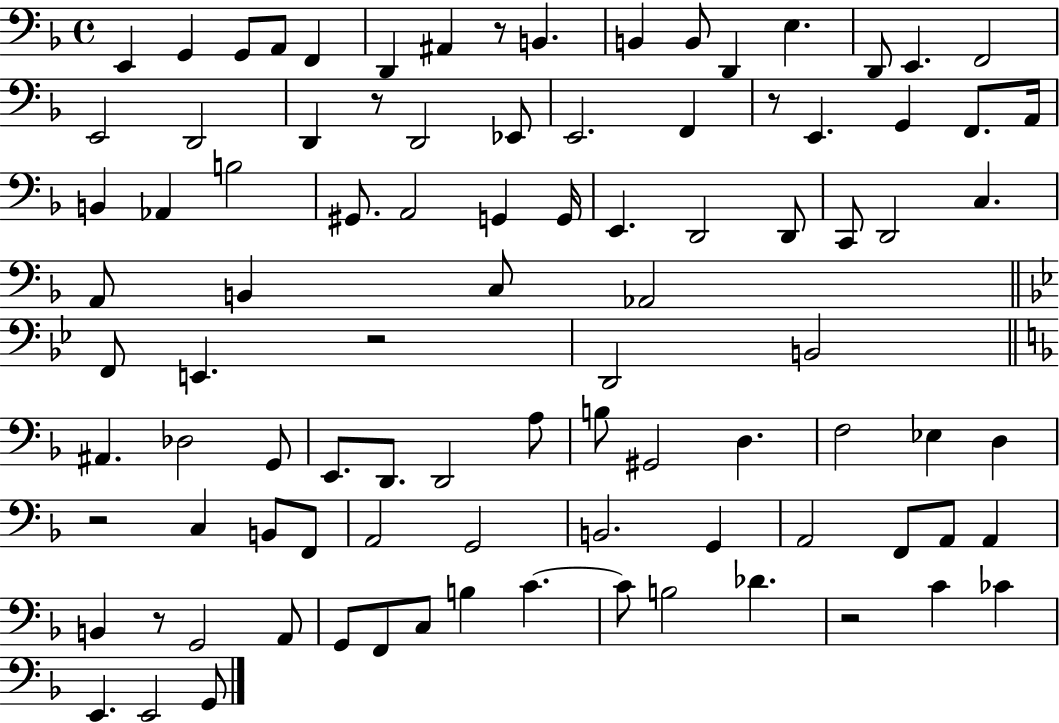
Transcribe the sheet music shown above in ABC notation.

X:1
T:
M:C
L:1/8
K:F clef=bass
E,,2 G,,2 G,, A,, F,,2 | D,,2 ^A,,2 z =B,,3 | =B,,2 =B,, D,,2 E,3 | D,, E,,3 F,,4 |
E,,4 D,,4 | D,,2 z D,,4 _E,, | E,,6 F,,2 | z E,,3 G,,2 F,,3/2 A,,/2 |
=B,,2 _A,,2 =B,4 | ^G,,3/2 A,,4 =G,,2 =G,,/2 | E,,3 D,,4 D,, | C,, D,,4 C,3 |
A,, =B,,2 C, _A,,4 ||
K:Bb clef=bass
F,, =E,,3 z4 | D,,4 =B,,4 ||
K:F clef=bass
^A,,3 _D,4 G,, | E,,3/2 D,,3/2 D,,4 A, | =B, ^G,,4 D,3 | F,4 _E,2 D,2 |
z4 C,2 =B,, F,, | A,,4 G,,4 | =B,,6 G,,2 | A,,4 F,, A,, A,,2 |
=B,,2 z G,,4 A,, | G,, F,, C, =B,2 C3- | C =B,4 _D3 | z4 C2 _C2 |
E,,3 E,,4 G,, |]